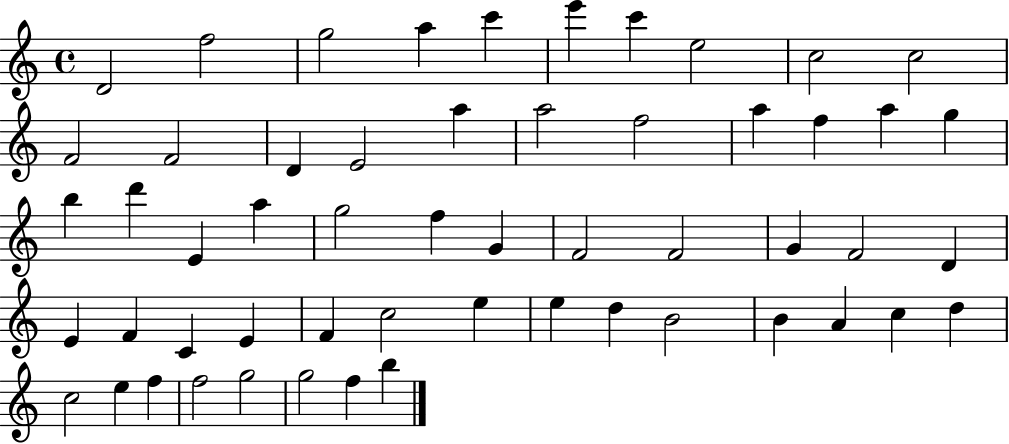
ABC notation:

X:1
T:
M:C
L:1/8
K:C
D4 f4 | g4 a2 c'2 | e'2 c'2 e4 | c4 c4 |
F4 F4 | D2 E4 a2 | a4 f4 | a2 f2 a2 g2 |
b2 d'2 E2 a2 | g4 f2 G2 | F4 F4 | G2 F4 D2 |
E2 F2 C2 E2 | F2 c4 e2 | e2 d2 B4 | B2 A2 c2 d2 |
c4 e2 f2 | f4 g4 | g4 f2 b2 |]